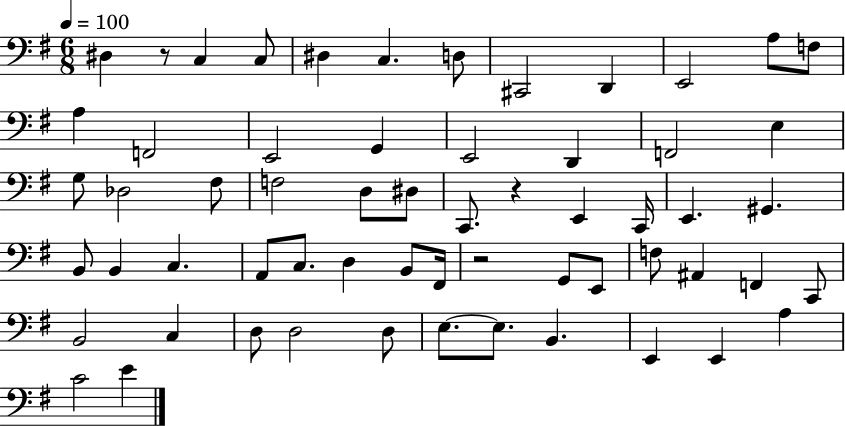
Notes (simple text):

D#3/q R/e C3/q C3/e D#3/q C3/q. D3/e C#2/h D2/q E2/h A3/e F3/e A3/q F2/h E2/h G2/q E2/h D2/q F2/h E3/q G3/e Db3/h F#3/e F3/h D3/e D#3/e C2/e. R/q E2/q C2/s E2/q. G#2/q. B2/e B2/q C3/q. A2/e C3/e. D3/q B2/e F#2/s R/h G2/e E2/e F3/e A#2/q F2/q C2/e B2/h C3/q D3/e D3/h D3/e E3/e. E3/e. B2/q. E2/q E2/q A3/q C4/h E4/q